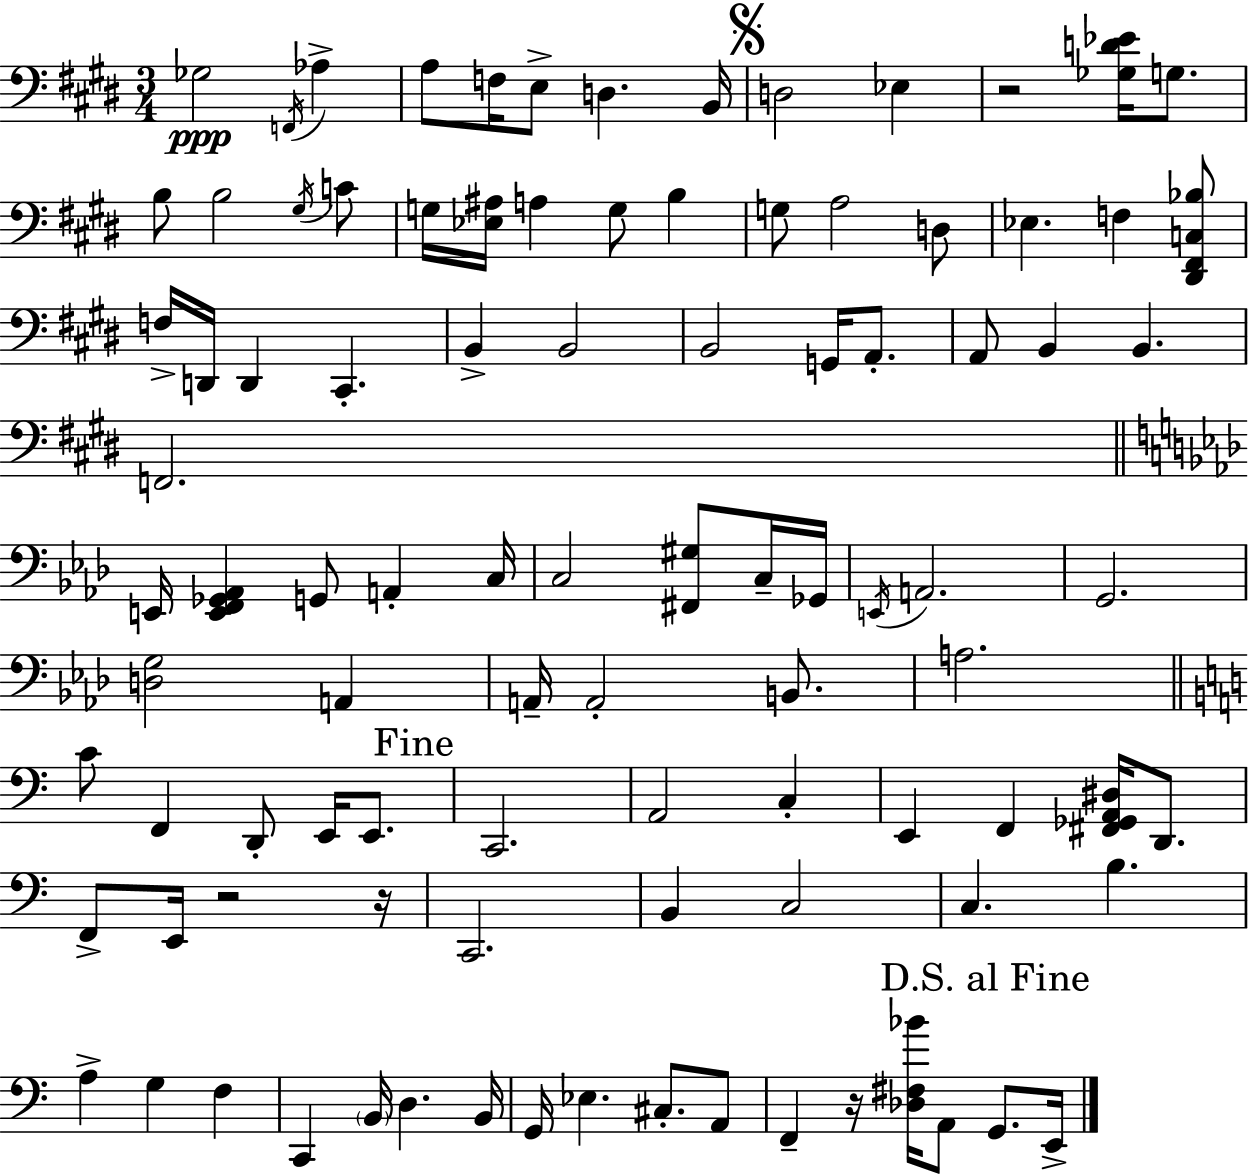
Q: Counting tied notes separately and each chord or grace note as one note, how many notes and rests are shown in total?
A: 97